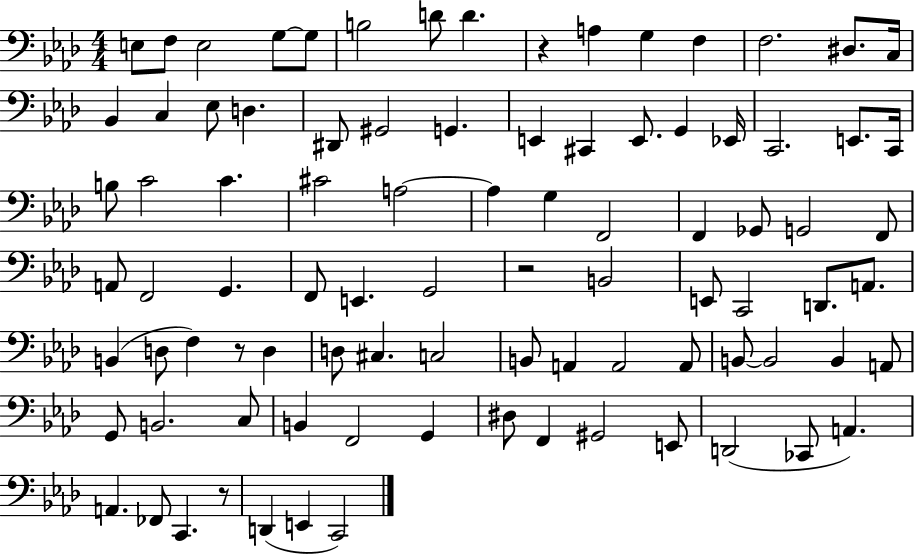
X:1
T:
M:4/4
L:1/8
K:Ab clef=bass
=E, F, =E,4 G,- G, | =B,4 =D =D3 | z2 =A,2 G,2 F,2 | F,6 ^D,3/2 C,/2 |
B,,2 C,2 E, =D,3 | ^D,, ^G,,4 =G,,3 | =E,,2 ^C,,2 =E,,3/2 G,,2 _E,,/2 | C,,6 =E,,3/2 C,,/2 |
=B, C4 C3 | ^C4 =A,4- | =A,2 G,2 F,,4 | F,,2 _G,, =G,,4 F,, |
=A,, F,,4 G,,3 | F,, =E,,3 G,,4 | z4 =B,,4 | =E,, C,,4 =D,,3/2 =A,,3/2 |
(=B,,2 =D, F,2) z =D,2 | =D, ^C,3 =C,4 | =B,, =A,,2 =A,,4 =A,, | =B,,- =B,,4 =B,,2 =A,, |
G,, =B,,6 C, | =B,,2 F,,4 G,,2 | ^D, F,,2 ^G,,4 =E,, | (=D,,4 _C,, =A,,3) |
=A,,3 _F,, C,,3 z | (=D,,2 =E,,2 C,,4) |]